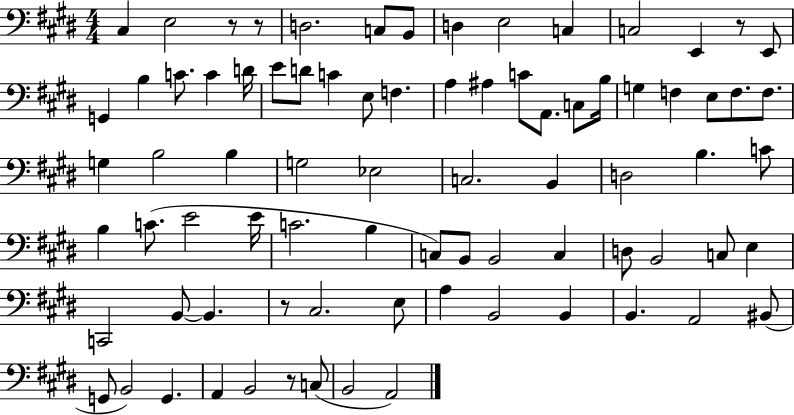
C#3/q E3/h R/e R/e D3/h. C3/e B2/e D3/q E3/h C3/q C3/h E2/q R/e E2/e G2/q B3/q C4/e. C4/q D4/s E4/e D4/e C4/q E3/e F3/q. A3/q A#3/q C4/e A2/e. C3/e B3/s G3/q F3/q E3/e F3/e. F3/e. G3/q B3/h B3/q G3/h Eb3/h C3/h. B2/q D3/h B3/q. C4/e B3/q C4/e. E4/h E4/s C4/h. B3/q C3/e B2/e B2/h C3/q D3/e B2/h C3/e E3/q C2/h B2/e B2/q. R/e C#3/h. E3/e A3/q B2/h B2/q B2/q. A2/h B#2/e G2/e B2/h G2/q. A2/q B2/h R/e C3/e B2/h A2/h